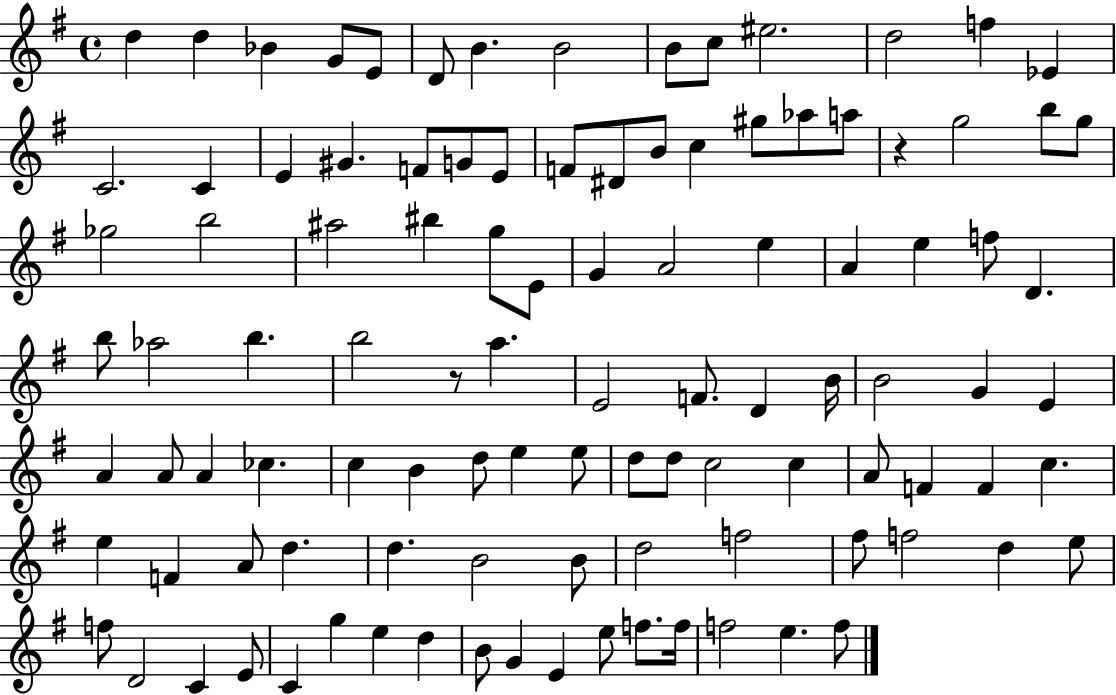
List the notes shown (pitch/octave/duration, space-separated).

D5/q D5/q Bb4/q G4/e E4/e D4/e B4/q. B4/h B4/e C5/e E#5/h. D5/h F5/q Eb4/q C4/h. C4/q E4/q G#4/q. F4/e G4/e E4/e F4/e D#4/e B4/e C5/q G#5/e Ab5/e A5/e R/q G5/h B5/e G5/e Gb5/h B5/h A#5/h B#5/q G5/e E4/e G4/q A4/h E5/q A4/q E5/q F5/e D4/q. B5/e Ab5/h B5/q. B5/h R/e A5/q. E4/h F4/e. D4/q B4/s B4/h G4/q E4/q A4/q A4/e A4/q Cb5/q. C5/q B4/q D5/e E5/q E5/e D5/e D5/e C5/h C5/q A4/e F4/q F4/q C5/q. E5/q F4/q A4/e D5/q. D5/q. B4/h B4/e D5/h F5/h F#5/e F5/h D5/q E5/e F5/e D4/h C4/q E4/e C4/q G5/q E5/q D5/q B4/e G4/q E4/q E5/e F5/e. F5/s F5/h E5/q. F5/e